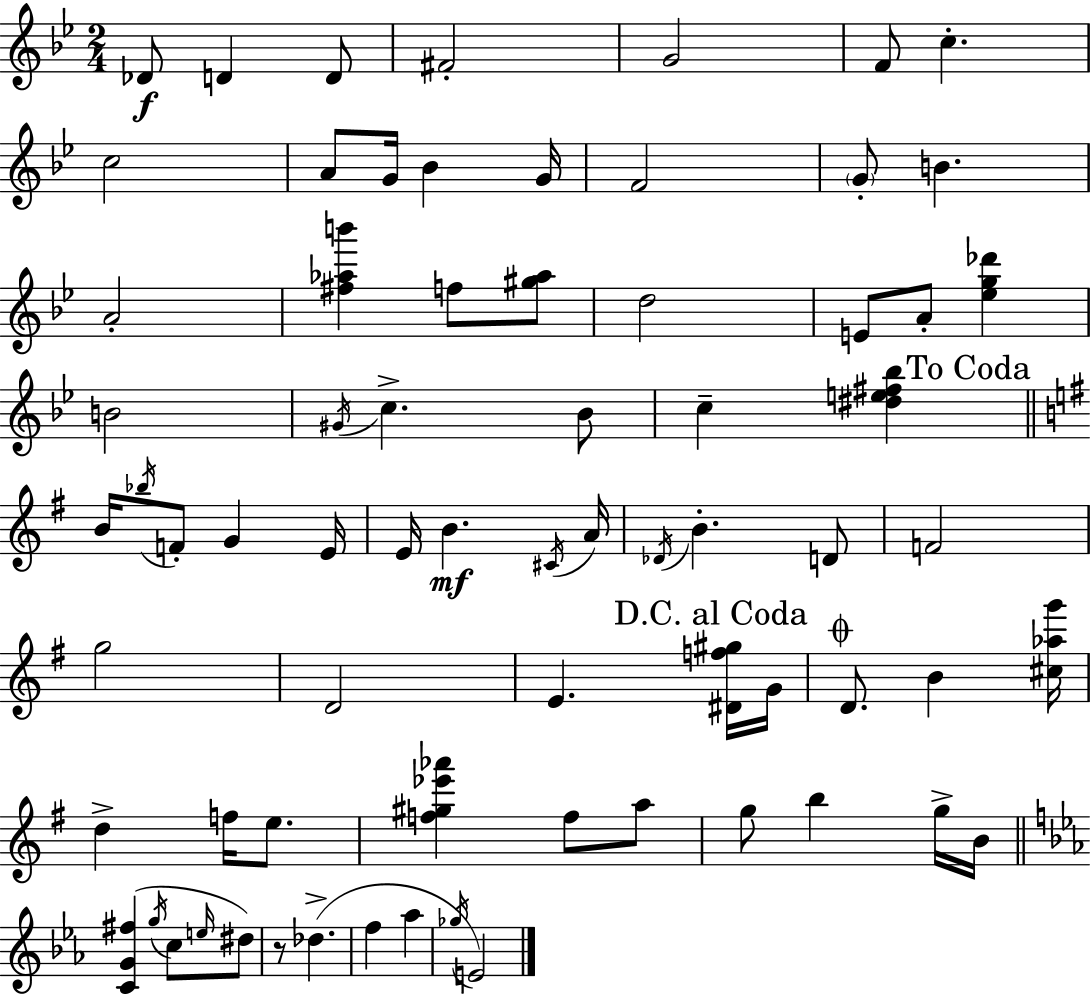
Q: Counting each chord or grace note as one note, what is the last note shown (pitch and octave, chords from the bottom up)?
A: E4